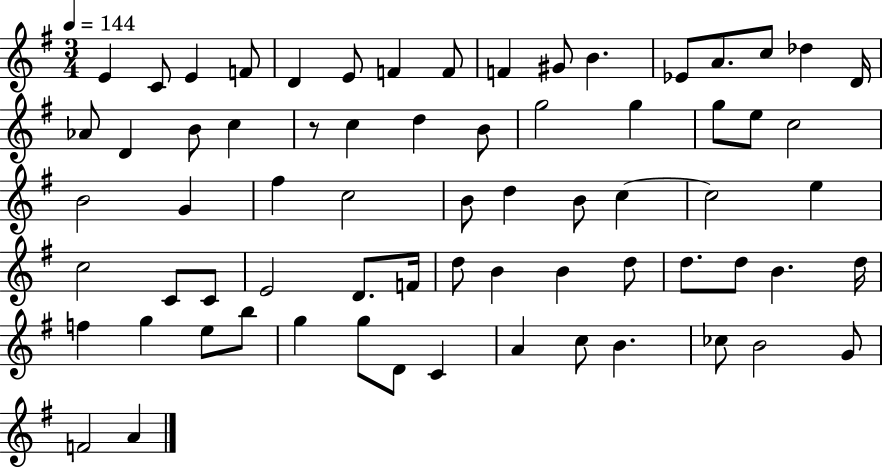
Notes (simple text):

E4/q C4/e E4/q F4/e D4/q E4/e F4/q F4/e F4/q G#4/e B4/q. Eb4/e A4/e. C5/e Db5/q D4/s Ab4/e D4/q B4/e C5/q R/e C5/q D5/q B4/e G5/h G5/q G5/e E5/e C5/h B4/h G4/q F#5/q C5/h B4/e D5/q B4/e C5/q C5/h E5/q C5/h C4/e C4/e E4/h D4/e. F4/s D5/e B4/q B4/q D5/e D5/e. D5/e B4/q. D5/s F5/q G5/q E5/e B5/e G5/q G5/e D4/e C4/q A4/q C5/e B4/q. Cb5/e B4/h G4/e F4/h A4/q